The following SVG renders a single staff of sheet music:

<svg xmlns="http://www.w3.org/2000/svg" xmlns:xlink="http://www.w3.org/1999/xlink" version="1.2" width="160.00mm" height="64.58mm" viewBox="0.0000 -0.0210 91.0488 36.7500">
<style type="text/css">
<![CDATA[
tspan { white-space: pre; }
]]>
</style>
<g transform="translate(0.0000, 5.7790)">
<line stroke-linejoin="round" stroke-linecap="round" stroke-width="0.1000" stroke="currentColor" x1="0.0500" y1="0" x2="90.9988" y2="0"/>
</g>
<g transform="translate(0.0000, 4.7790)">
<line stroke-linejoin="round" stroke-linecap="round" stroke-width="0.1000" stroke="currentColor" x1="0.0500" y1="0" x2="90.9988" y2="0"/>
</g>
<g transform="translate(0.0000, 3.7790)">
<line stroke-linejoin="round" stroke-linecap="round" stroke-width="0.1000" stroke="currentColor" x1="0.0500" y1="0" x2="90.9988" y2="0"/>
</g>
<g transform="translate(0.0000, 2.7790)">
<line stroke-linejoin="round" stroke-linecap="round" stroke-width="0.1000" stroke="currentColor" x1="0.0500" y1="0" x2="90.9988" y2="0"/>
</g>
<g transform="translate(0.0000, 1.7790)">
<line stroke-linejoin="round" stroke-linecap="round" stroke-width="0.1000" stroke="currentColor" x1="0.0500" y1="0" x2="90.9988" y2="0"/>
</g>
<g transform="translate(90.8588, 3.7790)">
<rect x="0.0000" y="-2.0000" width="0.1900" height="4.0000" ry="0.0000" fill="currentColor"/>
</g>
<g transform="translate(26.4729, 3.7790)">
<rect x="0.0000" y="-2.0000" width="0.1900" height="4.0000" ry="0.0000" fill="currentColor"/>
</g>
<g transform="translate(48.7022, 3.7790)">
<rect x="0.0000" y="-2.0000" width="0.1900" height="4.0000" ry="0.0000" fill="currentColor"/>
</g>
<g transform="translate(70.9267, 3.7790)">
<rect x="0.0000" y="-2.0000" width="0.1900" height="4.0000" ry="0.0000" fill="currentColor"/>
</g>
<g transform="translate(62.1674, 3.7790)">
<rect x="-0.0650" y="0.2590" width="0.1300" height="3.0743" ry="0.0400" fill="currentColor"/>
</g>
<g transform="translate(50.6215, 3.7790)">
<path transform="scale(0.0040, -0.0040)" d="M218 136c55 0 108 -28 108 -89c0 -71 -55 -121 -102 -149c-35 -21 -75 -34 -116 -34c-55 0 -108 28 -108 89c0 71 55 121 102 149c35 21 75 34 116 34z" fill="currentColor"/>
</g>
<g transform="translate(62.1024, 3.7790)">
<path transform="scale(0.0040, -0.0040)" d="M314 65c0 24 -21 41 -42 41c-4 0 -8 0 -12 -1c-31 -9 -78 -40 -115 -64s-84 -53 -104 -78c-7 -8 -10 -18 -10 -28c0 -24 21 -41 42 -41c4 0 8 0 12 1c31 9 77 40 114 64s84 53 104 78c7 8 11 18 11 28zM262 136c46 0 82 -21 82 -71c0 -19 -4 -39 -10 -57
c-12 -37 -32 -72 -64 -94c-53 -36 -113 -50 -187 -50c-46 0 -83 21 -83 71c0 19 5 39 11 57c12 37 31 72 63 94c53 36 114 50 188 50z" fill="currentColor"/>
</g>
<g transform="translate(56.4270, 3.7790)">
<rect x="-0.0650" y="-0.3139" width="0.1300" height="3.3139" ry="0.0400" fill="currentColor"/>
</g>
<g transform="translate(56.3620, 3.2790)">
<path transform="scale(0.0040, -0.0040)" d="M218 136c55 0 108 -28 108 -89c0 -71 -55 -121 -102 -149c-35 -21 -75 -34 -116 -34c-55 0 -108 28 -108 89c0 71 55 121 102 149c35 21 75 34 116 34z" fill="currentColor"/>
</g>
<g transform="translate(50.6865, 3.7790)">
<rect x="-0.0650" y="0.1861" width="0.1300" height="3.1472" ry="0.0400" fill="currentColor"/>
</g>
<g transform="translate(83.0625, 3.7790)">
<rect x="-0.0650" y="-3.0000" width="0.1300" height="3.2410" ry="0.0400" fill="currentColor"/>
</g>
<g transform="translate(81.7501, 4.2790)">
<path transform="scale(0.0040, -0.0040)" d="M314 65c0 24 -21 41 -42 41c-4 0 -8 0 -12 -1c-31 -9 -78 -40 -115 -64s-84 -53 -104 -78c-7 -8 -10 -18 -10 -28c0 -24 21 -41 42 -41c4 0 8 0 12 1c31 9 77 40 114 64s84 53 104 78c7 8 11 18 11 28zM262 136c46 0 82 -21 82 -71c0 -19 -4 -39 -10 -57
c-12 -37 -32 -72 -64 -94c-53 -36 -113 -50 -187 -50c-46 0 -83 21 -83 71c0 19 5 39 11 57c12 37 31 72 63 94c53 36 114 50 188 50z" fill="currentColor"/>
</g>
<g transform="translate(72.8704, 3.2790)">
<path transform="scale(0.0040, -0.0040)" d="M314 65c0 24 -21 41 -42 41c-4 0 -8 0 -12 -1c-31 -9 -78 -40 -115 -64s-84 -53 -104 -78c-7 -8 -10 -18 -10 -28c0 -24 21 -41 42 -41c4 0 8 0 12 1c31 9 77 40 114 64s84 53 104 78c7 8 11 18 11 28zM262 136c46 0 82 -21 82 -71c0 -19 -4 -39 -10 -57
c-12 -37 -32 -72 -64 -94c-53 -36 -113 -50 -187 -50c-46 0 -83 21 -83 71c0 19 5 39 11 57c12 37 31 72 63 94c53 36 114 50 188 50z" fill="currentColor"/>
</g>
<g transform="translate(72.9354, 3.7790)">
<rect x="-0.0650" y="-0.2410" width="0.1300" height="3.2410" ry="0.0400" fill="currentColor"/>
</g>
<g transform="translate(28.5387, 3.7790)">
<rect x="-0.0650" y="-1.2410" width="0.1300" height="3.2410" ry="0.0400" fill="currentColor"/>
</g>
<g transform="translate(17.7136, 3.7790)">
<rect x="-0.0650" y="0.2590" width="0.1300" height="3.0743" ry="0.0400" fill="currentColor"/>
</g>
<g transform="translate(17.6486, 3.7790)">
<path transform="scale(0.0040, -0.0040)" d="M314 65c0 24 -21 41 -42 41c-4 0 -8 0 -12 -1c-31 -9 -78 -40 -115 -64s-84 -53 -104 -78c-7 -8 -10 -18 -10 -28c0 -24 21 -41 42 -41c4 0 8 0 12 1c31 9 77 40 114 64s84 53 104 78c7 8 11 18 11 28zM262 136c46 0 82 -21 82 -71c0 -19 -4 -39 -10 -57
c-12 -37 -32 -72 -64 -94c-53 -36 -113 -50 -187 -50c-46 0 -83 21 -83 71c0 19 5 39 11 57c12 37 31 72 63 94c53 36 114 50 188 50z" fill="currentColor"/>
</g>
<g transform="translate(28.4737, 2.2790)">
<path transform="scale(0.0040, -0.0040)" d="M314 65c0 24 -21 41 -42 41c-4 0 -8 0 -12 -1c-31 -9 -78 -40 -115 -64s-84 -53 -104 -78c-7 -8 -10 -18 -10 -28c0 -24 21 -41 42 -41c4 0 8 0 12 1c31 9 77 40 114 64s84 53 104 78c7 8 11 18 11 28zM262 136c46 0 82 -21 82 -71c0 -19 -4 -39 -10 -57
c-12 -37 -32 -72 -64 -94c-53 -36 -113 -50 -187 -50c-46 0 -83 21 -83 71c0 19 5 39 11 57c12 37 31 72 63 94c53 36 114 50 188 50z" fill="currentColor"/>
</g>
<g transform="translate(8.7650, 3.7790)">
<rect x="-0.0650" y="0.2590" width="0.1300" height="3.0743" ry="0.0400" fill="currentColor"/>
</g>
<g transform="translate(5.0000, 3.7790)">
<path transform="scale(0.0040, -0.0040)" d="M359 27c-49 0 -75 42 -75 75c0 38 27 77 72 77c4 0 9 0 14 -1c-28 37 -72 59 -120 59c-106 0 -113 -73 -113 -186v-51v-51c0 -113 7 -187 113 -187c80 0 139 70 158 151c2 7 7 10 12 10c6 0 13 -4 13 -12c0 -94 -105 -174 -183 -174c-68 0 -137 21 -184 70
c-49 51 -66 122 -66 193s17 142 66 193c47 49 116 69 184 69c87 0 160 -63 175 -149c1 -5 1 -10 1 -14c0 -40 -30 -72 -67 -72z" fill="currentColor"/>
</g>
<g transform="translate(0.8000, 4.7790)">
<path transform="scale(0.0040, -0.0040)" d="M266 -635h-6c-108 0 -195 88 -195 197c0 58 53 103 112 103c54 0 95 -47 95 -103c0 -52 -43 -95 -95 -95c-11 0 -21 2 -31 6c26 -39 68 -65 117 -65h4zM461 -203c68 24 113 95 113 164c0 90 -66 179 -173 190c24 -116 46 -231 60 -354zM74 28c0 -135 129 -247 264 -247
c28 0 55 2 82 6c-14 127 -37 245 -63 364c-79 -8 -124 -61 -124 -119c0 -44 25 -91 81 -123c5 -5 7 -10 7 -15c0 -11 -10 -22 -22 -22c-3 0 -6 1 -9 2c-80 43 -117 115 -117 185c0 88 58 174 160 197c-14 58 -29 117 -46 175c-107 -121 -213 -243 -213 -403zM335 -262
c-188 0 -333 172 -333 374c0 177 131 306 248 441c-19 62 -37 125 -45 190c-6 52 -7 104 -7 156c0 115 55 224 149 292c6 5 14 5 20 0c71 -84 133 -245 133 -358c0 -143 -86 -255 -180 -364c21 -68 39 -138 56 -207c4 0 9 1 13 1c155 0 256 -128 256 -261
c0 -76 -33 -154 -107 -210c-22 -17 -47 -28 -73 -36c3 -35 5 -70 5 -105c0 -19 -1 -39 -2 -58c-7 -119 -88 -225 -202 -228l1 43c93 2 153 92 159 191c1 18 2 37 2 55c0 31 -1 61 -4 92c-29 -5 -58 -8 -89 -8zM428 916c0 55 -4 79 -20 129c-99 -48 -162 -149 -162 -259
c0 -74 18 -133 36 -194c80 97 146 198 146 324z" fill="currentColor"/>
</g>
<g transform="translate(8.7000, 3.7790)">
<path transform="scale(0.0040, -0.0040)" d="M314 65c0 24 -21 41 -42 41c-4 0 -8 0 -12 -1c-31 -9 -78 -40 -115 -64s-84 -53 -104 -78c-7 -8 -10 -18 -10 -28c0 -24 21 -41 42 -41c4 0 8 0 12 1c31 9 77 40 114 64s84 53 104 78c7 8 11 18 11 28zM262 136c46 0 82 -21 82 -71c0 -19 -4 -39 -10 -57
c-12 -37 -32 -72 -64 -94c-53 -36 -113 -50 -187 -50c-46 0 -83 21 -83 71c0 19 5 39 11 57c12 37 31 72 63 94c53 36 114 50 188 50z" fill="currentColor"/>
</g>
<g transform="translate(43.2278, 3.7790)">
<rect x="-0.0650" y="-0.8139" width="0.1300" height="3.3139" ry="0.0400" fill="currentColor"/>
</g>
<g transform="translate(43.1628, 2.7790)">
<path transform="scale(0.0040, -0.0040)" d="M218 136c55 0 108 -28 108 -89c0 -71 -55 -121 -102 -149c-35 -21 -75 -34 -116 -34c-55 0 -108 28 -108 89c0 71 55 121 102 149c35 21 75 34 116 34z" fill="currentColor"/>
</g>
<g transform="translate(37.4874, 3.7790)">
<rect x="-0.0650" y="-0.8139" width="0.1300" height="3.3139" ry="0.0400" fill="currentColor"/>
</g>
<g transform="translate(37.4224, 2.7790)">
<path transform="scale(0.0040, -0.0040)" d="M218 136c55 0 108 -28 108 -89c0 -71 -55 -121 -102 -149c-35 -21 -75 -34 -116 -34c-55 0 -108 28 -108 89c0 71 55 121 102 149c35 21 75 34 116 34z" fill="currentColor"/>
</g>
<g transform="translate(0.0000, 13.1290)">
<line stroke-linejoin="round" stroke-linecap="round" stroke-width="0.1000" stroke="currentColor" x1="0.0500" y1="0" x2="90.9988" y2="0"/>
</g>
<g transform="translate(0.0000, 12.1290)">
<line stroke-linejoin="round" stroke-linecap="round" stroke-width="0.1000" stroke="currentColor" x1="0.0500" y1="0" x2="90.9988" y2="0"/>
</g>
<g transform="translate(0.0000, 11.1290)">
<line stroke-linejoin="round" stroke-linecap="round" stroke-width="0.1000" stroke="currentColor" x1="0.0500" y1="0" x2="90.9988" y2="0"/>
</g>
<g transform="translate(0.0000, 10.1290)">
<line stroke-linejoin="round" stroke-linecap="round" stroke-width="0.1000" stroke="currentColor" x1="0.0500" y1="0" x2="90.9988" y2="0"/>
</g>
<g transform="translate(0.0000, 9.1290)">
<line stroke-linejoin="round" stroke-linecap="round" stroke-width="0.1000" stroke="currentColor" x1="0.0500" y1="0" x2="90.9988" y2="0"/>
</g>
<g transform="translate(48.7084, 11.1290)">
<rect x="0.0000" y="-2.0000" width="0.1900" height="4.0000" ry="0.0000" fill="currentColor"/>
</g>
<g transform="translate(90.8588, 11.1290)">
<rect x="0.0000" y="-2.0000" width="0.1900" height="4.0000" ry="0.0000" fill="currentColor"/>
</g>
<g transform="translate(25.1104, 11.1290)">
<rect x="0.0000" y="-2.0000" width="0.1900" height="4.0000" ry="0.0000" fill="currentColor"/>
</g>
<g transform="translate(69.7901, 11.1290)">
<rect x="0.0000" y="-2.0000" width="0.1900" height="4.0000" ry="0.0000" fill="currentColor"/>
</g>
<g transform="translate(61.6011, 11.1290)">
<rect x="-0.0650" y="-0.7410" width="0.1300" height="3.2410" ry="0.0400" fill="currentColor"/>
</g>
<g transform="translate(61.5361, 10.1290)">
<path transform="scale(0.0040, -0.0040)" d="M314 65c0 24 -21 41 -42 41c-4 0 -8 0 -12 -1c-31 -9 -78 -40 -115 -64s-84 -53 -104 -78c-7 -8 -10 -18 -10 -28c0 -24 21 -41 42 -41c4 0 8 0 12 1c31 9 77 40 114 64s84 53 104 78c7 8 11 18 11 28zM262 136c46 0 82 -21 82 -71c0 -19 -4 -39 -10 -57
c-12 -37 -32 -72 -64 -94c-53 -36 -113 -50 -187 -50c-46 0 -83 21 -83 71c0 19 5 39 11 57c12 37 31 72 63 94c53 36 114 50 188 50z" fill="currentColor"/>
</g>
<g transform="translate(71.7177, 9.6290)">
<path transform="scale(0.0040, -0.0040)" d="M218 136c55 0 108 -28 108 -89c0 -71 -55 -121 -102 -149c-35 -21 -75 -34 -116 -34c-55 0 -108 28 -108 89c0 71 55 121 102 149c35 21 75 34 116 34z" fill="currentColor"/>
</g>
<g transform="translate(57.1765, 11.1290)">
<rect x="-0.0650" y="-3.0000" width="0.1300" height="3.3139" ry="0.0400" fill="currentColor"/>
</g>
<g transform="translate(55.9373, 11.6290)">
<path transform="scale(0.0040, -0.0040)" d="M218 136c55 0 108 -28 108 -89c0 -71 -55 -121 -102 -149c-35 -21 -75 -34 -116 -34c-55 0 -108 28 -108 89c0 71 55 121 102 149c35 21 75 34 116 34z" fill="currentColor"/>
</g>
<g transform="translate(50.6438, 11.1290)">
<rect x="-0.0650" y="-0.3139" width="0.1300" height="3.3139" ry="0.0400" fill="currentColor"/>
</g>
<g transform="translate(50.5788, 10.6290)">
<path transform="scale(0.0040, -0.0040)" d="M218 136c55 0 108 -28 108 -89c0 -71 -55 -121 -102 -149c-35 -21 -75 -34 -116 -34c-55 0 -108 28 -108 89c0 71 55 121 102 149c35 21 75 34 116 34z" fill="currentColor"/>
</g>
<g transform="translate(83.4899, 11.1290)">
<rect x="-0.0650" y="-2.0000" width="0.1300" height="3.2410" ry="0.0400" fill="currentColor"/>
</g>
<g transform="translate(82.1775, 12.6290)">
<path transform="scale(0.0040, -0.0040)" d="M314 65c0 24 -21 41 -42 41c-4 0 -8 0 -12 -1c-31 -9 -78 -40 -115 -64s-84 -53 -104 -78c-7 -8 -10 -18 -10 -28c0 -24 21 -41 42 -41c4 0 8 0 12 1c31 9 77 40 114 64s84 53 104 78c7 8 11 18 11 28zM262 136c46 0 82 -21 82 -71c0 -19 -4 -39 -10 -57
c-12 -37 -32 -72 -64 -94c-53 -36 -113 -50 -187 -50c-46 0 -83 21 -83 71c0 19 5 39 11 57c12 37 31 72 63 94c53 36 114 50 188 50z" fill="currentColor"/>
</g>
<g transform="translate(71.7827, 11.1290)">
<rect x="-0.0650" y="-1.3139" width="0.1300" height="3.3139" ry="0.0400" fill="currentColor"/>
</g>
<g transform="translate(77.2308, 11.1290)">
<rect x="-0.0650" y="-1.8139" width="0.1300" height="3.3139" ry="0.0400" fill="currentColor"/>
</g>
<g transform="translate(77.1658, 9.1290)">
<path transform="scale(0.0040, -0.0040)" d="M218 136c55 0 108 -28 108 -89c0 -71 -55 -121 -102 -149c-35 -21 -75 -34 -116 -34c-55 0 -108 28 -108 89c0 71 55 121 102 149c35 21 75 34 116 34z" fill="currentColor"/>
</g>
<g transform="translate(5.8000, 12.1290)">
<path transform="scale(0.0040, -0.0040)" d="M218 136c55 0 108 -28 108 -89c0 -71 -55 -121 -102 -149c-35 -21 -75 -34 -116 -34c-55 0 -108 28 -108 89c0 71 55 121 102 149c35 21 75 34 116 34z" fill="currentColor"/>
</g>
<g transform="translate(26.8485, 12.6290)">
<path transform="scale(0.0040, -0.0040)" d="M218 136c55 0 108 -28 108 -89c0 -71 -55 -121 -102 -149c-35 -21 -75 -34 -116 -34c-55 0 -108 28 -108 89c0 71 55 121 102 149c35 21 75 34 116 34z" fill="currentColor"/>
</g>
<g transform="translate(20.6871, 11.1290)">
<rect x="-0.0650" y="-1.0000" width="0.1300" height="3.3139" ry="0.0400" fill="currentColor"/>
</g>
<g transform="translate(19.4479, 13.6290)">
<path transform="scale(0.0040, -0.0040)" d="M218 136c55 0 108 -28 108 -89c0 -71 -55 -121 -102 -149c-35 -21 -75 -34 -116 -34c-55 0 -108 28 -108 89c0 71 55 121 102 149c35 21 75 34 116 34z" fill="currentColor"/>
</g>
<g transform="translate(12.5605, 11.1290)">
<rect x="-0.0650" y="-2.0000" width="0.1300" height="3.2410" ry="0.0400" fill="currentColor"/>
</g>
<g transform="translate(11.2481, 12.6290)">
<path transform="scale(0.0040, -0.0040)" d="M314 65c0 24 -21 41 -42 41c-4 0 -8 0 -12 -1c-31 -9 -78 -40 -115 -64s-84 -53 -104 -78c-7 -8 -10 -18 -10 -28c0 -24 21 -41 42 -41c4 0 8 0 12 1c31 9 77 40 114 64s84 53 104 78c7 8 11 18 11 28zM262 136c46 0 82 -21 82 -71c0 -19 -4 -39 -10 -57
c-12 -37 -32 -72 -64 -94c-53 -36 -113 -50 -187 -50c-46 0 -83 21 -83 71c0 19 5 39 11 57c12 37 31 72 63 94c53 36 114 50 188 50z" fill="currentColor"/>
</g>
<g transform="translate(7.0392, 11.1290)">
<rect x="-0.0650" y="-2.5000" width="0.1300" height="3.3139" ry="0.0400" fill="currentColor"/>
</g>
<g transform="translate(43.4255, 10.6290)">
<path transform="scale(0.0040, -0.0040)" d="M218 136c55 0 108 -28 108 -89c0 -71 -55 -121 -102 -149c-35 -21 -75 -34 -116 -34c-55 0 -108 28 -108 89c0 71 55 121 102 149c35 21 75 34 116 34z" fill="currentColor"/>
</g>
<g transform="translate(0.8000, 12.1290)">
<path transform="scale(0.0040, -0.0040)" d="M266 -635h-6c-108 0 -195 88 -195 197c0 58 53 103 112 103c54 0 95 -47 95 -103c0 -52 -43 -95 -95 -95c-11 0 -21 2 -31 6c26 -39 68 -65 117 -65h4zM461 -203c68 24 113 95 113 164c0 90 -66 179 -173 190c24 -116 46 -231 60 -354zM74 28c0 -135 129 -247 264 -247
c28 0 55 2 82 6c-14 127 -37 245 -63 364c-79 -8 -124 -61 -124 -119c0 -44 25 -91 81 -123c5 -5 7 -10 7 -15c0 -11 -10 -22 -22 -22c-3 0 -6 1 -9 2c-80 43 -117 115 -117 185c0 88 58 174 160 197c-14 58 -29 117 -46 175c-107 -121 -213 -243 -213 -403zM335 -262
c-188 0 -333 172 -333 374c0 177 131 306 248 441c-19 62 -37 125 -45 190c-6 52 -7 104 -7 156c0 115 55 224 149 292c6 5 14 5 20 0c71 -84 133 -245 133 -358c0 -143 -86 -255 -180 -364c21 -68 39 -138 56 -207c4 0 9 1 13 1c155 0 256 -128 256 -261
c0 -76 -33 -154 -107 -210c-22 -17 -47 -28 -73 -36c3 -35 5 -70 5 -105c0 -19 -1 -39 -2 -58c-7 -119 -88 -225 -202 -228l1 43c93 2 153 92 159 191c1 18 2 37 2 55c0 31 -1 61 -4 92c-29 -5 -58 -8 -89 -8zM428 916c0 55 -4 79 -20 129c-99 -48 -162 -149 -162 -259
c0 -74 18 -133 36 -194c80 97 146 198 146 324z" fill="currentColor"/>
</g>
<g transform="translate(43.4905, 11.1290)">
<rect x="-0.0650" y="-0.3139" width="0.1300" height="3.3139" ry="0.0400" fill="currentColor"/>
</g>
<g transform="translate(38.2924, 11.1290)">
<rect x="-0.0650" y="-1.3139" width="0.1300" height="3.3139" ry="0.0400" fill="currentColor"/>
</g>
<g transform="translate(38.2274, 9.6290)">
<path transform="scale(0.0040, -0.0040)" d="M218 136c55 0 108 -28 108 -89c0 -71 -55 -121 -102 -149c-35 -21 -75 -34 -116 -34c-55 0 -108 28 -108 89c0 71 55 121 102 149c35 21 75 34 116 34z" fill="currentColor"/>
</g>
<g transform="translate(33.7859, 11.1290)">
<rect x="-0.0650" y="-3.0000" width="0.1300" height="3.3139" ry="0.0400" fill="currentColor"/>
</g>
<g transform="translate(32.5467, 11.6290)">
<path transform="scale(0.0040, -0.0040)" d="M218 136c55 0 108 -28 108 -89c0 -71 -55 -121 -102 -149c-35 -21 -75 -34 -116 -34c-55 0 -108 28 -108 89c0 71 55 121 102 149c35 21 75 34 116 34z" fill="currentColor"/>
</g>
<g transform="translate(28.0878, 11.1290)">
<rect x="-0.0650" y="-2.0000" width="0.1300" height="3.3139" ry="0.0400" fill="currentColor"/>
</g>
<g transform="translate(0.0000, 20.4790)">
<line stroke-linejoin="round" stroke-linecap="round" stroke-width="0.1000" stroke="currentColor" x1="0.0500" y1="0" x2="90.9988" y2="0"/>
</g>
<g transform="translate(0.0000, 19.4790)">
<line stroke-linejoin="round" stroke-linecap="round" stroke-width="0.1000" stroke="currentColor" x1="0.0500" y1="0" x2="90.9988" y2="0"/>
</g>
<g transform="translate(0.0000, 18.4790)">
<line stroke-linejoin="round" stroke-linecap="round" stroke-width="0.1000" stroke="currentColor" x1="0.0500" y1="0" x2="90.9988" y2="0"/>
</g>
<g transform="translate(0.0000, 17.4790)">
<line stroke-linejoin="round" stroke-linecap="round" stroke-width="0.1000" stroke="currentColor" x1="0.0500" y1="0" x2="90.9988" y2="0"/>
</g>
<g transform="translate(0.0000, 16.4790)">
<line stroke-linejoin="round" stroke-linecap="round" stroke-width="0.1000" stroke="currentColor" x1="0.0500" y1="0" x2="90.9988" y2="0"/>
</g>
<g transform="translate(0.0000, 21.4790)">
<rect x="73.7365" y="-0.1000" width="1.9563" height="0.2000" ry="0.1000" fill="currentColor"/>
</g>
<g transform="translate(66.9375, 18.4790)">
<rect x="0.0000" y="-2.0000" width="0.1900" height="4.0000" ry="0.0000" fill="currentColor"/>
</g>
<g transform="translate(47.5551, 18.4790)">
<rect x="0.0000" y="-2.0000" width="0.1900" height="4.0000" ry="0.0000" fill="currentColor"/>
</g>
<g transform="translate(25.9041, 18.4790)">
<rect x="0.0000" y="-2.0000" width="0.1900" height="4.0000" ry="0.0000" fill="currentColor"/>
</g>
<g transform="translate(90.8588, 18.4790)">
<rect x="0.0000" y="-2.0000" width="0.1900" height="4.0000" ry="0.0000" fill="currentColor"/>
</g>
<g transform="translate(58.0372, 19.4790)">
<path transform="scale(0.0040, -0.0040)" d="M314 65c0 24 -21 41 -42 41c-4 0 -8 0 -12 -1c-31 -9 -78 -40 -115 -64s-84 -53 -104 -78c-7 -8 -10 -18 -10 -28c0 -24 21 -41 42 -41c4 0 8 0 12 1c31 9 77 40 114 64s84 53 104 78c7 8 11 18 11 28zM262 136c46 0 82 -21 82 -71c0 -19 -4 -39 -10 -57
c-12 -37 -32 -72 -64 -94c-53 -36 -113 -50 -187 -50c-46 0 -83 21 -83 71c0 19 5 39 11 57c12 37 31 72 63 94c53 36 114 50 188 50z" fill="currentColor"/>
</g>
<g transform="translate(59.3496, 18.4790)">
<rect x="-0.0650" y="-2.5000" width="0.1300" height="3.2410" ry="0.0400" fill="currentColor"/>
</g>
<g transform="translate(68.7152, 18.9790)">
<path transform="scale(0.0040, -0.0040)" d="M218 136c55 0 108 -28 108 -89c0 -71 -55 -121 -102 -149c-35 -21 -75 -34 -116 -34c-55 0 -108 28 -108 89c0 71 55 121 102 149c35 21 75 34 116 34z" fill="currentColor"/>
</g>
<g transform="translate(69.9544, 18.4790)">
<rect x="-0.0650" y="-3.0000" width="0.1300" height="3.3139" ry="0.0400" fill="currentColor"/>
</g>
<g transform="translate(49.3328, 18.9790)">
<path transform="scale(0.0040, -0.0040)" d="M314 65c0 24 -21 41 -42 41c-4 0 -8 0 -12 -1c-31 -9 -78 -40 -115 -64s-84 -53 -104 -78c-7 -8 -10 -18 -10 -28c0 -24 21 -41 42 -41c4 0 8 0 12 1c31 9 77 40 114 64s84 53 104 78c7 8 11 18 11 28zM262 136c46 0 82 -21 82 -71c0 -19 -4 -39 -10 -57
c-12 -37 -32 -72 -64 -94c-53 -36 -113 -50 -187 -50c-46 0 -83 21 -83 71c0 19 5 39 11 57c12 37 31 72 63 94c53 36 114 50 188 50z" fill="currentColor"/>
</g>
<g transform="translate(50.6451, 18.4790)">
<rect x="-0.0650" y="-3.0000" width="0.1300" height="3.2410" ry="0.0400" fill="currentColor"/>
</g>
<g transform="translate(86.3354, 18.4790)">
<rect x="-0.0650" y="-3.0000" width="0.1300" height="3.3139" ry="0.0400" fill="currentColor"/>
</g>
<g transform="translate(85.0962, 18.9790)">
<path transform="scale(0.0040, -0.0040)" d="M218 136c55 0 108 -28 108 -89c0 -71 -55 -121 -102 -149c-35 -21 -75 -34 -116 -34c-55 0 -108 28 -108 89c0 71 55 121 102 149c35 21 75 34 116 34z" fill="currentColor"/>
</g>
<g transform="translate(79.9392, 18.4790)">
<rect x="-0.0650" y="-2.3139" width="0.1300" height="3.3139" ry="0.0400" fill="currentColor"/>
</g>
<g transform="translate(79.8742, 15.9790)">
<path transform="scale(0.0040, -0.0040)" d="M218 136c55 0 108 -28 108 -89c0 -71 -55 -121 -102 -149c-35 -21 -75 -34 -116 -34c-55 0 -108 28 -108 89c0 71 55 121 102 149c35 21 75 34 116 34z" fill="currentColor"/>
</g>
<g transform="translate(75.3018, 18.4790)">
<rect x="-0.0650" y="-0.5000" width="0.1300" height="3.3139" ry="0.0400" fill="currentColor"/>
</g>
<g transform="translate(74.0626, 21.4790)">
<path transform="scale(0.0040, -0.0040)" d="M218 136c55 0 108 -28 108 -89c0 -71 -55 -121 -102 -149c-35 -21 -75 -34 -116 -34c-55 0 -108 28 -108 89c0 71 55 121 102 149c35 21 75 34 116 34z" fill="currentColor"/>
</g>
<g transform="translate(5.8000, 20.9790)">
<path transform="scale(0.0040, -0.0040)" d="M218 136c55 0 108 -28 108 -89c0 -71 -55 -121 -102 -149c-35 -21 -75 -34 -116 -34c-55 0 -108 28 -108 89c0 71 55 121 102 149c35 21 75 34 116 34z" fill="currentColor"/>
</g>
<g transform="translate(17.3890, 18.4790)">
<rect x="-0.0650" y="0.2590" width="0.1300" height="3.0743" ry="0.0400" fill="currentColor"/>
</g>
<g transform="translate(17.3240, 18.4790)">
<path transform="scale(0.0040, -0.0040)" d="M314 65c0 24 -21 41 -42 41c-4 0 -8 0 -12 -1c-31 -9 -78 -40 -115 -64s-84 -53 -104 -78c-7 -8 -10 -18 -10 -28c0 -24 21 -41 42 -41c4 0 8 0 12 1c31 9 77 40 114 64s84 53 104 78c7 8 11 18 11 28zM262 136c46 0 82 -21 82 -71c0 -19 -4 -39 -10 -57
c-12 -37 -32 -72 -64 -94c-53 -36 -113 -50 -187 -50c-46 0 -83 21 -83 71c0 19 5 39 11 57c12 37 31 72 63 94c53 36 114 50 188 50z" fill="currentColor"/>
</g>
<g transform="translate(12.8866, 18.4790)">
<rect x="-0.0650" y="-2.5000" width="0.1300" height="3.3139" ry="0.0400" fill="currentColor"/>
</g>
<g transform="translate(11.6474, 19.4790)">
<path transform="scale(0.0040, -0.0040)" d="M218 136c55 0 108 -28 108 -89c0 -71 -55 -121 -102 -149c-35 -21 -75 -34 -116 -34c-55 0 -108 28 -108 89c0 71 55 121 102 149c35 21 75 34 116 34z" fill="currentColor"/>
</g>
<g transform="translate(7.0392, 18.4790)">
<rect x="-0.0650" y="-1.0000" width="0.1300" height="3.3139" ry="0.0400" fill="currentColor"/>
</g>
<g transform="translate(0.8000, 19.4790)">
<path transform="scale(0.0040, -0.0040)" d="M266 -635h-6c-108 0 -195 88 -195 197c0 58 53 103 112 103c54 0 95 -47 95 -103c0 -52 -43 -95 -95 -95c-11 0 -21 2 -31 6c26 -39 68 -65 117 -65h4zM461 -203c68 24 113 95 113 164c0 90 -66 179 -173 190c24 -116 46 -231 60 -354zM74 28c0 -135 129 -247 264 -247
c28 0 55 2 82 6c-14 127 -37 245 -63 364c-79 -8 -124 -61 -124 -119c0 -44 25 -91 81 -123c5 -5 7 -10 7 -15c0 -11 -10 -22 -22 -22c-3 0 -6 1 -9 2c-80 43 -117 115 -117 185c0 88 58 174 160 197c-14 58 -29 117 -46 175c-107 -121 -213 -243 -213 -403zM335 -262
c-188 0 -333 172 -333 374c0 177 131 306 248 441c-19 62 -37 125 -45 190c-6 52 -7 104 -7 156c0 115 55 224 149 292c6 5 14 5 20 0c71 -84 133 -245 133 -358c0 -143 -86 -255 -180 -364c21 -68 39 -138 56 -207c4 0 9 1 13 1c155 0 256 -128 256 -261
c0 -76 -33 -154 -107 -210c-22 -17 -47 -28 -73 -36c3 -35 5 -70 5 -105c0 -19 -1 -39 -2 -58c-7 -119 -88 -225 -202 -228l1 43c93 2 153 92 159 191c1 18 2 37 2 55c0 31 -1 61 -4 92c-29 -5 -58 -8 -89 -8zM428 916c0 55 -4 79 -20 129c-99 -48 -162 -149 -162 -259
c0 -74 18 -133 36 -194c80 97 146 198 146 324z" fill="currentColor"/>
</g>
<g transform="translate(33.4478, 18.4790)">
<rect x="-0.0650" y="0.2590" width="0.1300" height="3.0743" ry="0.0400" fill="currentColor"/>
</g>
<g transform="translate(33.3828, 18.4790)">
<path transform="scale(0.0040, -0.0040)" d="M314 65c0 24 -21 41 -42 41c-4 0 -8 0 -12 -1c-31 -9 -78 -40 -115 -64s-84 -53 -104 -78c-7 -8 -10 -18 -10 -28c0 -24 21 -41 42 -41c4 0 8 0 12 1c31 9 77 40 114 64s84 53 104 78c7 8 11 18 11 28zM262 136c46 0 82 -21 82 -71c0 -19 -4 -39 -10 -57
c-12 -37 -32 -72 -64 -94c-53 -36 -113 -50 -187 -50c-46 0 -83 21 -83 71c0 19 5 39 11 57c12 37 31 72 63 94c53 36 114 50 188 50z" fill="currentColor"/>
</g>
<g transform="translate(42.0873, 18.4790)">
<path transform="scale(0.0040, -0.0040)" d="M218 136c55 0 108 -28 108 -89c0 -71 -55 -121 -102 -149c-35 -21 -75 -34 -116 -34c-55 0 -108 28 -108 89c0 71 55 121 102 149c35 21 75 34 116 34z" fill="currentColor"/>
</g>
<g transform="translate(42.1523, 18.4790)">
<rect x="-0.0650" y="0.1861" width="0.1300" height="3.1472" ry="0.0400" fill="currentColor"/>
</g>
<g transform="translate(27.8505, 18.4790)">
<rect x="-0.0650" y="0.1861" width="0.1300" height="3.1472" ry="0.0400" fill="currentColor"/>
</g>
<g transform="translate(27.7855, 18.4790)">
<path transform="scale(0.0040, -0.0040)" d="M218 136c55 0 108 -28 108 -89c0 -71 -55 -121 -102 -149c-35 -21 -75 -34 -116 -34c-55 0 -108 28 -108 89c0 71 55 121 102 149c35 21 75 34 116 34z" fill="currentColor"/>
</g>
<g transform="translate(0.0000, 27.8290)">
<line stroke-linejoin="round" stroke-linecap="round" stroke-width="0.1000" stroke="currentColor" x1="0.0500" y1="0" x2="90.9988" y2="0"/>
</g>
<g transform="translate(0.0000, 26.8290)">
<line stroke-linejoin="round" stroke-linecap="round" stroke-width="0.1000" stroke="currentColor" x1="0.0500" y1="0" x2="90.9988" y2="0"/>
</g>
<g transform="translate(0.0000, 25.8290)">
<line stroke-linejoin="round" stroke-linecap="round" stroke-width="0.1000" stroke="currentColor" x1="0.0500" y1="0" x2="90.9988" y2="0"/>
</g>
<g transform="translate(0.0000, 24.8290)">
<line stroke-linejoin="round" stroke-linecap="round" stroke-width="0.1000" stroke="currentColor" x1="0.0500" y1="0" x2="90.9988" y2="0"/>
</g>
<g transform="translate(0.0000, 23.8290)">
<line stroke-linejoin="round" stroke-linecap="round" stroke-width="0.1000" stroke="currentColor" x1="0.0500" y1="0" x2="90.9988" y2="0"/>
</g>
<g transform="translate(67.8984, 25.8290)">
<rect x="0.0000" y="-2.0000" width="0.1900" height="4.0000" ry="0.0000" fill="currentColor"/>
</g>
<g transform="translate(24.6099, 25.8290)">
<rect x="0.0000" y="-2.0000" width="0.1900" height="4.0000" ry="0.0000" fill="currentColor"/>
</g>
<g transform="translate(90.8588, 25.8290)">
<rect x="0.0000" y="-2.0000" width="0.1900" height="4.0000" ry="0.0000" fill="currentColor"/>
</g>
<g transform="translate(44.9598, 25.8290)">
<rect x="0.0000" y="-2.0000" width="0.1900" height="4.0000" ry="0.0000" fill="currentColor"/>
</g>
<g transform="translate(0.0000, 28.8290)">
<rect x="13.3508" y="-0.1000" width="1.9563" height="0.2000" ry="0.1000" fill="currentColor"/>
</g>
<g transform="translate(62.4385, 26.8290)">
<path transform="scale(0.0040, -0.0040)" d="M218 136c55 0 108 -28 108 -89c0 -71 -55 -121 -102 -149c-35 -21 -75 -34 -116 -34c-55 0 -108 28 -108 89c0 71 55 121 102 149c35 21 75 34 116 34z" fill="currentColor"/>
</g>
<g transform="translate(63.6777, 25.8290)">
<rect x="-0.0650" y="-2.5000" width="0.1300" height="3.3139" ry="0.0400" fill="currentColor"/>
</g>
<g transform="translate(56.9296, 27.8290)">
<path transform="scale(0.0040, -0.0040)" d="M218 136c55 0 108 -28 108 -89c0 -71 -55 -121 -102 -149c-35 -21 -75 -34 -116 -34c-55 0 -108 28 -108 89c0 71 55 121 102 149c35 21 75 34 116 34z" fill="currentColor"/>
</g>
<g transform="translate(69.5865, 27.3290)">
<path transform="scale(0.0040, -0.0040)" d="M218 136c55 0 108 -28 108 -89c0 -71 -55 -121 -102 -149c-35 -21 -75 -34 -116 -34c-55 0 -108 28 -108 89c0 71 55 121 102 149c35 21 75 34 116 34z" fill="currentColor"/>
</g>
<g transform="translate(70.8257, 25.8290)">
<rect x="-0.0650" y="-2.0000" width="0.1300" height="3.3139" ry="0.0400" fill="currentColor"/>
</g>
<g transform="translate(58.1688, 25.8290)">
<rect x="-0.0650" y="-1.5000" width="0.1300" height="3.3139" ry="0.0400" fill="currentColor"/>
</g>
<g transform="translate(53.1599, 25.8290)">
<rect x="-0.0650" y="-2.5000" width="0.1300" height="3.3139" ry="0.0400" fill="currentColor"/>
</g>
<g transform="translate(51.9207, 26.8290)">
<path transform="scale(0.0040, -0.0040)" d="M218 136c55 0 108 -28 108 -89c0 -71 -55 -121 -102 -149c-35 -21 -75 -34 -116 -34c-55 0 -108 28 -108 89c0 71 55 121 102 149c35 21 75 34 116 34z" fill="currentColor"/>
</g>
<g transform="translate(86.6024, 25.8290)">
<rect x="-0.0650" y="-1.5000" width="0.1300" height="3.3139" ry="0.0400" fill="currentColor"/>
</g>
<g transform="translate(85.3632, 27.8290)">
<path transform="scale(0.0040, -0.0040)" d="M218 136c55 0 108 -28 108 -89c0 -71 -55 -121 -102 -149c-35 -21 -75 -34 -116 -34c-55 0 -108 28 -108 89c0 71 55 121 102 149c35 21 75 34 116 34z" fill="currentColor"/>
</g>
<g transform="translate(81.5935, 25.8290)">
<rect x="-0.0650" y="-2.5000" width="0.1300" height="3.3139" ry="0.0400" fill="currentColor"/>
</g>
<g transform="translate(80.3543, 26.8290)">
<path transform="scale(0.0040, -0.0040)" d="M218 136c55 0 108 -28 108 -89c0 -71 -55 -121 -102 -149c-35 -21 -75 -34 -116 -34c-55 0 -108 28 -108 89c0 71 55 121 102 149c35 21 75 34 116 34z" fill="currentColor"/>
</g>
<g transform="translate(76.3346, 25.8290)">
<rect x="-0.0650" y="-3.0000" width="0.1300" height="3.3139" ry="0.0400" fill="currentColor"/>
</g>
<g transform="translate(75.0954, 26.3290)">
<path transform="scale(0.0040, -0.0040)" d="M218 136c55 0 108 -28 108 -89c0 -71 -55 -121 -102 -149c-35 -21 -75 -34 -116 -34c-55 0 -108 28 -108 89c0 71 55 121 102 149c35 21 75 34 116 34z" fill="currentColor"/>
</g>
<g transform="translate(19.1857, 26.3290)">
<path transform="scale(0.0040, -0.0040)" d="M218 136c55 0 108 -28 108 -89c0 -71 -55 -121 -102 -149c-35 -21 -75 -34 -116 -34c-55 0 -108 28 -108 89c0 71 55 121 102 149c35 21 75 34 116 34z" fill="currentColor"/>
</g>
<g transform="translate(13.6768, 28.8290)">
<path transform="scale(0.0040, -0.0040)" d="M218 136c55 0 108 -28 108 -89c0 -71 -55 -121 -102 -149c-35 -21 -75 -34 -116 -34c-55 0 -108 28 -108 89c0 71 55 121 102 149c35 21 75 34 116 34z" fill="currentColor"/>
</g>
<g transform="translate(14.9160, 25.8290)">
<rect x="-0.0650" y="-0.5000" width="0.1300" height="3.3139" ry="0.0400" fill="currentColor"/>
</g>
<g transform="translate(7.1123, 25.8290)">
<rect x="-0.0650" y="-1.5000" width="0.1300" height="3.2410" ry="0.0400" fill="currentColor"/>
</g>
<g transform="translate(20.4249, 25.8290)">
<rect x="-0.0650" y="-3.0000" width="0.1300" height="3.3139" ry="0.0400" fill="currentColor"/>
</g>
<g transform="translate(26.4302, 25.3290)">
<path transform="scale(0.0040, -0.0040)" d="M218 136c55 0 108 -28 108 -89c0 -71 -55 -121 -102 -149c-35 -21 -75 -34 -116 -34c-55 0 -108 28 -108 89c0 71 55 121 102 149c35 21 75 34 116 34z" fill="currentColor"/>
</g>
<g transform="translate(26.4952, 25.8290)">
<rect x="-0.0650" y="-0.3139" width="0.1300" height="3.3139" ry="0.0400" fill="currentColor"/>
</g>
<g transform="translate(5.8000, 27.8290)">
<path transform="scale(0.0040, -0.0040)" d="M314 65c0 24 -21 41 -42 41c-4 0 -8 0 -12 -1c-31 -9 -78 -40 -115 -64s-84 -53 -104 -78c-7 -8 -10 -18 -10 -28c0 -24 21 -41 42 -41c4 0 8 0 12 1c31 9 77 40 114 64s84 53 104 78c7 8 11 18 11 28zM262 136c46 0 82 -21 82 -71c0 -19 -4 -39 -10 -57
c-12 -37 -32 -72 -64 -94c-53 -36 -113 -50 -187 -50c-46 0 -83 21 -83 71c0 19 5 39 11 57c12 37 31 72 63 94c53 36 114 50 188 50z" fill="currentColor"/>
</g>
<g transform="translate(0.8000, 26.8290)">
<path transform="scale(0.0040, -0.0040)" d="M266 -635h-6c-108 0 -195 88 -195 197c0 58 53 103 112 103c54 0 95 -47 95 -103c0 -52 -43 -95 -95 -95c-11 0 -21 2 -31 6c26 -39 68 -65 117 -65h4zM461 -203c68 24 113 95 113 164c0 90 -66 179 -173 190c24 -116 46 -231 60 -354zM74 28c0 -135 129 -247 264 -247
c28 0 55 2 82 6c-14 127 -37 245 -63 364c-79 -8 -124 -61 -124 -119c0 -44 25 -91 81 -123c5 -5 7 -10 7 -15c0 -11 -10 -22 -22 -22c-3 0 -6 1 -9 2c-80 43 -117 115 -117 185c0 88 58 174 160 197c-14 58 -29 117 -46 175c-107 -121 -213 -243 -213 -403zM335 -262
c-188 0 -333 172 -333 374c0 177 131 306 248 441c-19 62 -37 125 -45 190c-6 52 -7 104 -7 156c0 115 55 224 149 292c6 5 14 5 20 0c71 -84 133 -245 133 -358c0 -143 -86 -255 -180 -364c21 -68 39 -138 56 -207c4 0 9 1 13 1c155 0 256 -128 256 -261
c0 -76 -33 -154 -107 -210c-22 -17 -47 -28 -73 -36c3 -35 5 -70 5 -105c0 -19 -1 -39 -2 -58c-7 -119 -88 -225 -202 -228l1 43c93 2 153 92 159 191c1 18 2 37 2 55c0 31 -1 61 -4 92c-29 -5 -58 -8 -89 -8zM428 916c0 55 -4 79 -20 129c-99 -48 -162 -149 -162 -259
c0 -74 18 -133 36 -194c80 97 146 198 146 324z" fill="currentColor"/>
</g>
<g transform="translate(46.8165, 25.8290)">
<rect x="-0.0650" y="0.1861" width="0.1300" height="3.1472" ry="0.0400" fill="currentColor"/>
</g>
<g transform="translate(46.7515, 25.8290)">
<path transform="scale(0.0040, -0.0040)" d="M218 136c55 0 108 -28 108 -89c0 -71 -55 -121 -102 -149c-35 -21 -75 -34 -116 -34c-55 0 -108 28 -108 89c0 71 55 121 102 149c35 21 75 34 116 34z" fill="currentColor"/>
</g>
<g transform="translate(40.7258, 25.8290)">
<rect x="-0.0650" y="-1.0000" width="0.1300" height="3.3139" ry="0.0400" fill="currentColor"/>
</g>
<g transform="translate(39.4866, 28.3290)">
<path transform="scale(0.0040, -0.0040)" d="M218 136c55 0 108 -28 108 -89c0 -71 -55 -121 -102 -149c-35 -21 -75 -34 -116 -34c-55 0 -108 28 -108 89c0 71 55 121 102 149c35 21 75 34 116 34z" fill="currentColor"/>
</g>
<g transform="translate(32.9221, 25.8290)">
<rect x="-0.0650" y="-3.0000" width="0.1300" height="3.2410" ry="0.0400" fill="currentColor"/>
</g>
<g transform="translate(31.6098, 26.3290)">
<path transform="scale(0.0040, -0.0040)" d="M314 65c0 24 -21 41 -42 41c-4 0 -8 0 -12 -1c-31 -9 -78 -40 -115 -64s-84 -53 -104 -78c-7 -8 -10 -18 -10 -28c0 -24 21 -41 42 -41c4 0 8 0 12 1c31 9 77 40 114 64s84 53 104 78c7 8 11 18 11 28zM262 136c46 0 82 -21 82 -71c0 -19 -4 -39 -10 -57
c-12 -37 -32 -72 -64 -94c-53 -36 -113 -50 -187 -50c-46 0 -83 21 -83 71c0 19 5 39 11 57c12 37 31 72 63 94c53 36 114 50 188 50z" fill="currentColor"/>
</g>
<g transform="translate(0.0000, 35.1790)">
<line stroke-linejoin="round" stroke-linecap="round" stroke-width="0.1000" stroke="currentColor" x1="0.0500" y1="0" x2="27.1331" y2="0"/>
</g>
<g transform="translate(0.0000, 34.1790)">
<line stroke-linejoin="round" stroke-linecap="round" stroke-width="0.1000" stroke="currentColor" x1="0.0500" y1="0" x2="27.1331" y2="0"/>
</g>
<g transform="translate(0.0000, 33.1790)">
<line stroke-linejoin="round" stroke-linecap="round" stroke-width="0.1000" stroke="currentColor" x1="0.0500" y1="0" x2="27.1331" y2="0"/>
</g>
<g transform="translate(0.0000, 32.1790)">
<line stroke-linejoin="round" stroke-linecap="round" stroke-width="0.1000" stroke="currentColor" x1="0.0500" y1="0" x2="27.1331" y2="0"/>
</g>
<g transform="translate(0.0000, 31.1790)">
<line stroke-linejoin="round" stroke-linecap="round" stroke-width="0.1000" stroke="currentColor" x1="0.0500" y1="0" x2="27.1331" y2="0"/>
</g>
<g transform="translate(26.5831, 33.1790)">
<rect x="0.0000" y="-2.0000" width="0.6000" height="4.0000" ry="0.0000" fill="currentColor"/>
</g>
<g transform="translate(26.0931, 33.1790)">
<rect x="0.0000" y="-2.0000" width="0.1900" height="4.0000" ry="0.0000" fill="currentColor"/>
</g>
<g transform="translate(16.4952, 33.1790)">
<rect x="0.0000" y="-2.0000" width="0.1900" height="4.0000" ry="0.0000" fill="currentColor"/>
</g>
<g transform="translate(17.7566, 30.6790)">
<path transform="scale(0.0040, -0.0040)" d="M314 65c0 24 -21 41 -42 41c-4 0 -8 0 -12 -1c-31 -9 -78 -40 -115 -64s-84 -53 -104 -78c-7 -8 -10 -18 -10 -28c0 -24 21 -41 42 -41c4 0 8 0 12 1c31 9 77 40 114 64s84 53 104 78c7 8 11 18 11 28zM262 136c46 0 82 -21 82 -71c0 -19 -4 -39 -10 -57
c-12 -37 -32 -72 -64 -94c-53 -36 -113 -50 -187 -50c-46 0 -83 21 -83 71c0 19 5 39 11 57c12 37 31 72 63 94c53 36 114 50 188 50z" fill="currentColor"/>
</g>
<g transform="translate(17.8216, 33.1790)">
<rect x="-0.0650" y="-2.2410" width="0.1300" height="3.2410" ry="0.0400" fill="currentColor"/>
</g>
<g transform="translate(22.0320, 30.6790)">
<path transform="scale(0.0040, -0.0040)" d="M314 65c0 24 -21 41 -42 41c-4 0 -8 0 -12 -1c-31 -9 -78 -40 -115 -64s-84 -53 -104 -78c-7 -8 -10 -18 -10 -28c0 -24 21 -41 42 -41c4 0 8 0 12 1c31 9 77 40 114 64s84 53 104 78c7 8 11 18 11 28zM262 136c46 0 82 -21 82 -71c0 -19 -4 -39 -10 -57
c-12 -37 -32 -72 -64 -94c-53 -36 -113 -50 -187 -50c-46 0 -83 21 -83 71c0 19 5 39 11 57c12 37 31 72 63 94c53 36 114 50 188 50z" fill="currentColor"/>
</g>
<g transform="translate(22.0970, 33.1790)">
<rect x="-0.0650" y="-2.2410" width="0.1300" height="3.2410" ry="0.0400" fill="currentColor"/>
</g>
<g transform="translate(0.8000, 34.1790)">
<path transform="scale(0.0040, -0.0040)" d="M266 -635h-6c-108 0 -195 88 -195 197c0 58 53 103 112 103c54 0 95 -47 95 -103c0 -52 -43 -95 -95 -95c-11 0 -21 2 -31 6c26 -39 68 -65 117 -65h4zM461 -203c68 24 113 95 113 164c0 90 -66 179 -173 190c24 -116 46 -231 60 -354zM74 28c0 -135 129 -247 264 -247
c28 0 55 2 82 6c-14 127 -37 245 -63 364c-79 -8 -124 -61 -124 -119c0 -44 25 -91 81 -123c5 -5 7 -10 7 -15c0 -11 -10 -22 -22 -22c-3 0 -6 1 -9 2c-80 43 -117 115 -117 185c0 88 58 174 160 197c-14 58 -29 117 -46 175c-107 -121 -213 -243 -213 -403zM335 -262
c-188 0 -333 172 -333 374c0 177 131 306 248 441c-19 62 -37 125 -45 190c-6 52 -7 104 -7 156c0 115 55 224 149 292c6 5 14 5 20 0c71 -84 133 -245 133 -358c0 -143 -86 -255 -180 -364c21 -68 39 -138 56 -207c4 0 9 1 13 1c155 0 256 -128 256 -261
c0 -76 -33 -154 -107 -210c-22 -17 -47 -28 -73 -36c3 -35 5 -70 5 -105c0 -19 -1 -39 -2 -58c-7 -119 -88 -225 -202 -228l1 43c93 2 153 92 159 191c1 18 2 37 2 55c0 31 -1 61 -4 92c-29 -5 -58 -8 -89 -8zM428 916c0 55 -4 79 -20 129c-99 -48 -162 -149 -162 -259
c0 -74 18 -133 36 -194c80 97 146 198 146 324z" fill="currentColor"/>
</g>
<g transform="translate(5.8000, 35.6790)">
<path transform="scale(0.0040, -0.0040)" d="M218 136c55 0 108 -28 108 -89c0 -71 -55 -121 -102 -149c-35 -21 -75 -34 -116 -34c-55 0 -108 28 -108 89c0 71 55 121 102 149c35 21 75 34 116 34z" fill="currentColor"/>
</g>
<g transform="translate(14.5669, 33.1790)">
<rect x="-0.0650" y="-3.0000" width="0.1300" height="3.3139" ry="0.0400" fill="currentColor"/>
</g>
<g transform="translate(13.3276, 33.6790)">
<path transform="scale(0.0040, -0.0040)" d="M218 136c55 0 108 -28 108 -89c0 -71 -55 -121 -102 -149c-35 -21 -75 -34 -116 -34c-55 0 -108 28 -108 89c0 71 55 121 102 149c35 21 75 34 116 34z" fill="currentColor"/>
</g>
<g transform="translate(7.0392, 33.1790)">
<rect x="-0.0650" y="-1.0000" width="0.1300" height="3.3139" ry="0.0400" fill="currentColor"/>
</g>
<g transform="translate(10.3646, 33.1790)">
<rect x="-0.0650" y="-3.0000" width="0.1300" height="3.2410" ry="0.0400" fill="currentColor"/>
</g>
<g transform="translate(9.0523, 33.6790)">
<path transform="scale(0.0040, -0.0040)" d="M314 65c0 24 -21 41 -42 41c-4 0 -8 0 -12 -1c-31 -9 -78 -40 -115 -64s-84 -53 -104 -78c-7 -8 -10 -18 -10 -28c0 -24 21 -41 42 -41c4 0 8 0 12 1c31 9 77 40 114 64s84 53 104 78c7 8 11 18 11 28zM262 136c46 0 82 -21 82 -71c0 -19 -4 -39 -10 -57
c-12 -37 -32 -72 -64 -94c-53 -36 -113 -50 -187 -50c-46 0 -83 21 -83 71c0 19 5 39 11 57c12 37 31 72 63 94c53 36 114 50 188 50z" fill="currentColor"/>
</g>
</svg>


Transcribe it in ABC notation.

X:1
T:
M:C
L:1/8
K:C
B4 B4 | e4 d2 d2 | B2 c2 B4 | c4 A4 |
G2 F4 D2 | F2 A2 e2 c2 | c2 A2 d4 | e2 f2 F4 |
D2 G2 B4 | B2 B4 B2 | A4 G4 | A2 C2 g2 A2 |
E4 C2 A2 | c2 A4 D2 | B2 G2 E2 G2 | F2 A2 G2 E2 |
D2 A4 A2 | g4 g4 |]